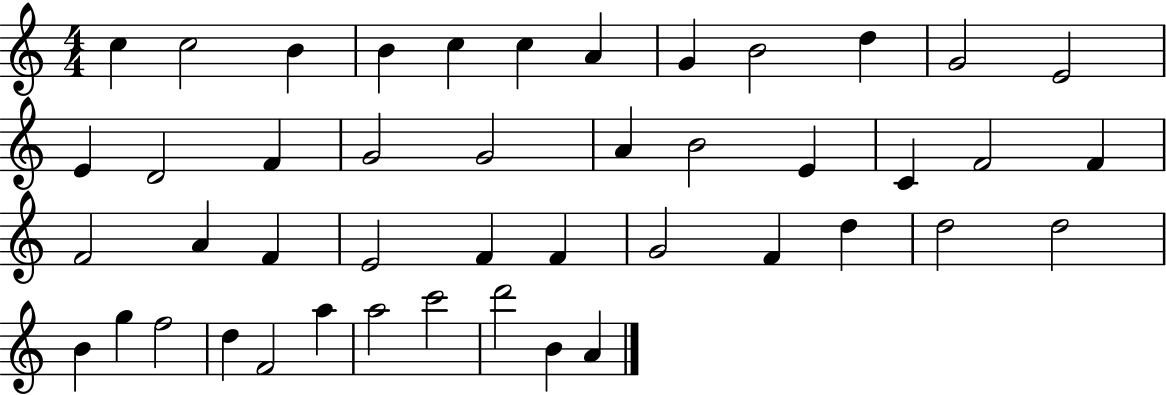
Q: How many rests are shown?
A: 0